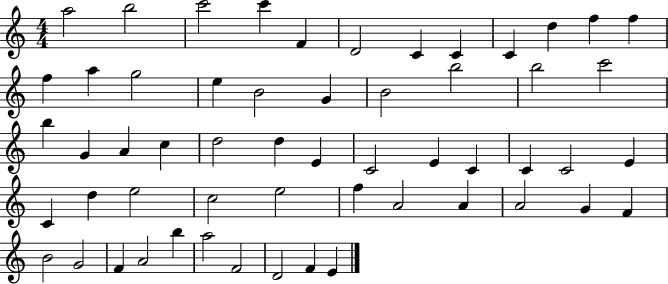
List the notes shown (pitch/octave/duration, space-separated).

A5/h B5/h C6/h C6/q F4/q D4/h C4/q C4/q C4/q D5/q F5/q F5/q F5/q A5/q G5/h E5/q B4/h G4/q B4/h B5/h B5/h C6/h B5/q G4/q A4/q C5/q D5/h D5/q E4/q C4/h E4/q C4/q C4/q C4/h E4/q C4/q D5/q E5/h C5/h E5/h F5/q A4/h A4/q A4/h G4/q F4/q B4/h G4/h F4/q A4/h B5/q A5/h F4/h D4/h F4/q E4/q